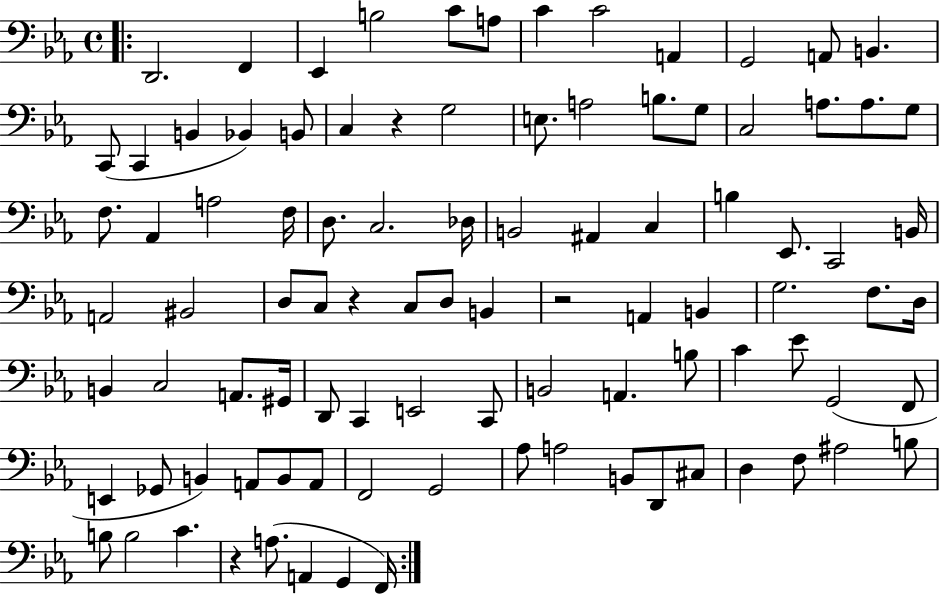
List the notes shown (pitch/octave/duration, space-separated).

D2/h. F2/q Eb2/q B3/h C4/e A3/e C4/q C4/h A2/q G2/h A2/e B2/q. C2/e C2/q B2/q Bb2/q B2/e C3/q R/q G3/h E3/e. A3/h B3/e. G3/e C3/h A3/e. A3/e. G3/e F3/e. Ab2/q A3/h F3/s D3/e. C3/h. Db3/s B2/h A#2/q C3/q B3/q Eb2/e. C2/h B2/s A2/h B#2/h D3/e C3/e R/q C3/e D3/e B2/q R/h A2/q B2/q G3/h. F3/e. D3/s B2/q C3/h A2/e. G#2/s D2/e C2/q E2/h C2/e B2/h A2/q. B3/e C4/q Eb4/e G2/h F2/e E2/q Gb2/e B2/q A2/e B2/e A2/e F2/h G2/h Ab3/e A3/h B2/e D2/e C#3/e D3/q F3/e A#3/h B3/e B3/e B3/h C4/q. R/q A3/e. A2/q G2/q F2/s